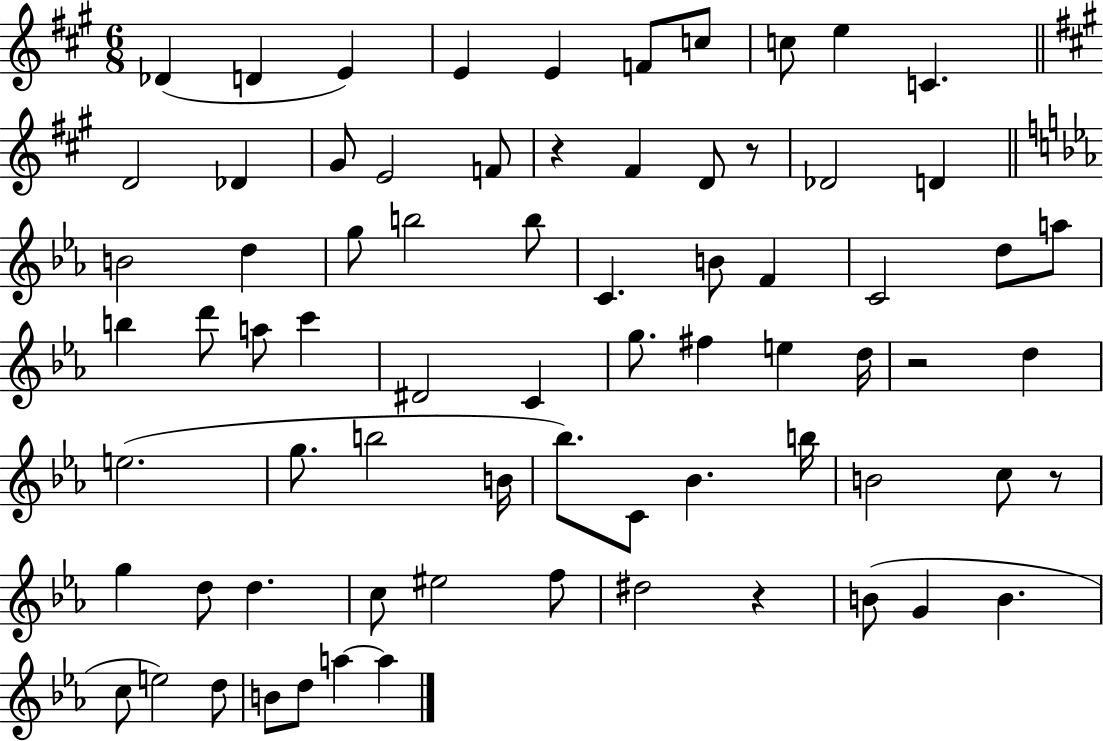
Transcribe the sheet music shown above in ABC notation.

X:1
T:
M:6/8
L:1/8
K:A
(_D2 =D2 E2) | E2 E2 =F =c | =c e2 =C3 ||
K:A
D4 _D2 | G E4 =F | z2 F2 D z | _D4 =D2 ||
K:Eb
=B4 d2 | g =b4 =b | C3 =B F2 | C4 d =a |
=b2 d' =a c'2 | ^D4 C2 | g3/2 ^f2 =e2 d/2 | z4 d2 |
(=e6 | g3/2 =b4 =B/2 | b3/2) C B3 =b/2 | =B4 c z |
g2 d d3 | c ^e4 f | ^d4 z2 | (=B G2 =B3 |
c =e4) d | =B d =a2- =a2 |]